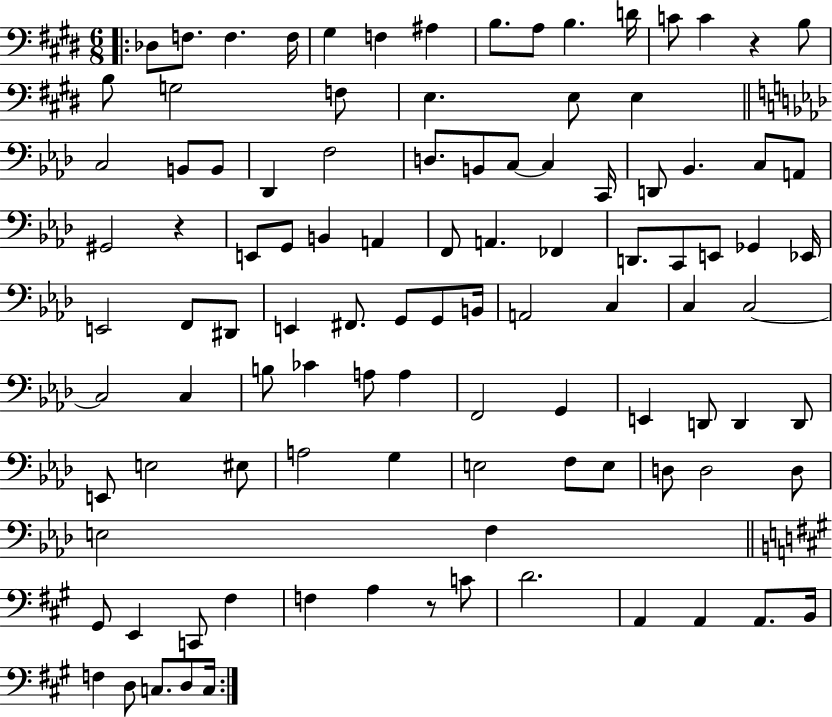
X:1
T:
M:6/8
L:1/8
K:E clef=bass
|: _D, =F,3/2 =F,3 =F,/2 | G,2 =F,2 ^A,2 | B,3/2 A, B,3 =D/2 | =C =C2 z2 B, |
B, =G,4 =F, | E,3 E, E,2 ||
K:Ab clef=bass
C,4 =B,, =B,, | D,,2 F,4 | =D,3/2 =B,, C,- C,2 C,,/2 | =D,, B,,3 C, =A,, |
^G,,4 z2 | =E,, G,, =B,,2 =A,,2 | F,, =A,,3 _F,,2 | =D,,3/2 C,, =E,, _G,,2 _E,,/2 |
=E,,4 F,, ^D,, | =E,,2 ^F,,3/2 G,, G,, =B,,/2 | =A,,4 C,2 | C,2 C,4- |
C,4 C,2 | =B, _C2 =A, =A,2 | F,,4 G,,2 | =E,,2 =D,, =D,,2 =D,, |
=E,, =E,4 ^E, | =A,4 G,2 | =E,4 F, =E, | =D, =D,4 =D, |
=E,4 F,2 ||
K:A clef=bass
G,, E,,2 =C,, F,2 | =F,2 A,2 z =C | D6 | A,,2 A,,2 A,,3/2 B,,/2 |
=F,2 D, =C,3/2 D, =C,/2 :|